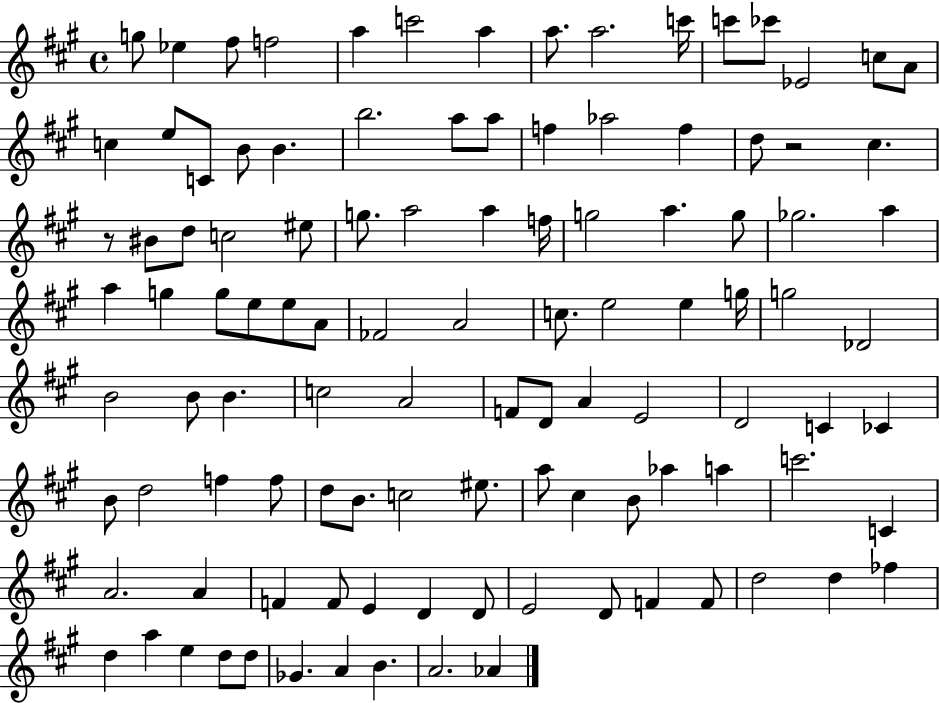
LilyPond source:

{
  \clef treble
  \time 4/4
  \defaultTimeSignature
  \key a \major
  g''8 ees''4 fis''8 f''2 | a''4 c'''2 a''4 | a''8. a''2. c'''16 | c'''8 ces'''8 ees'2 c''8 a'8 | \break c''4 e''8 c'8 b'8 b'4. | b''2. a''8 a''8 | f''4 aes''2 f''4 | d''8 r2 cis''4. | \break r8 bis'8 d''8 c''2 eis''8 | g''8. a''2 a''4 f''16 | g''2 a''4. g''8 | ges''2. a''4 | \break a''4 g''4 g''8 e''8 e''8 a'8 | fes'2 a'2 | c''8. e''2 e''4 g''16 | g''2 des'2 | \break b'2 b'8 b'4. | c''2 a'2 | f'8 d'8 a'4 e'2 | d'2 c'4 ces'4 | \break b'8 d''2 f''4 f''8 | d''8 b'8. c''2 eis''8. | a''8 cis''4 b'8 aes''4 a''4 | c'''2. c'4 | \break a'2. a'4 | f'4 f'8 e'4 d'4 d'8 | e'2 d'8 f'4 f'8 | d''2 d''4 fes''4 | \break d''4 a''4 e''4 d''8 d''8 | ges'4. a'4 b'4. | a'2. aes'4 | \bar "|."
}